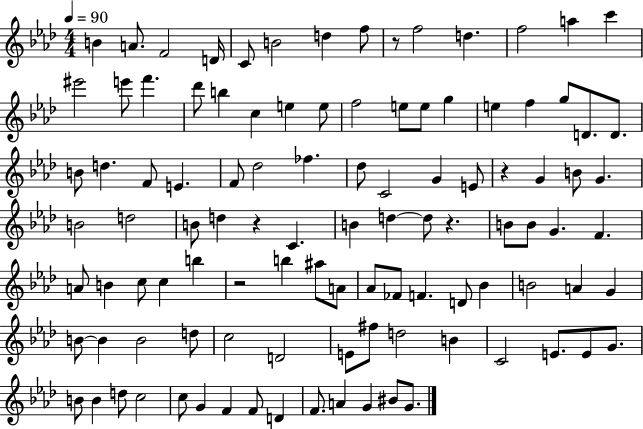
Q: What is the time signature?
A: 4/4